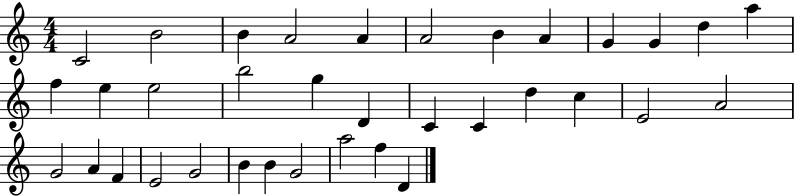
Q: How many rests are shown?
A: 0